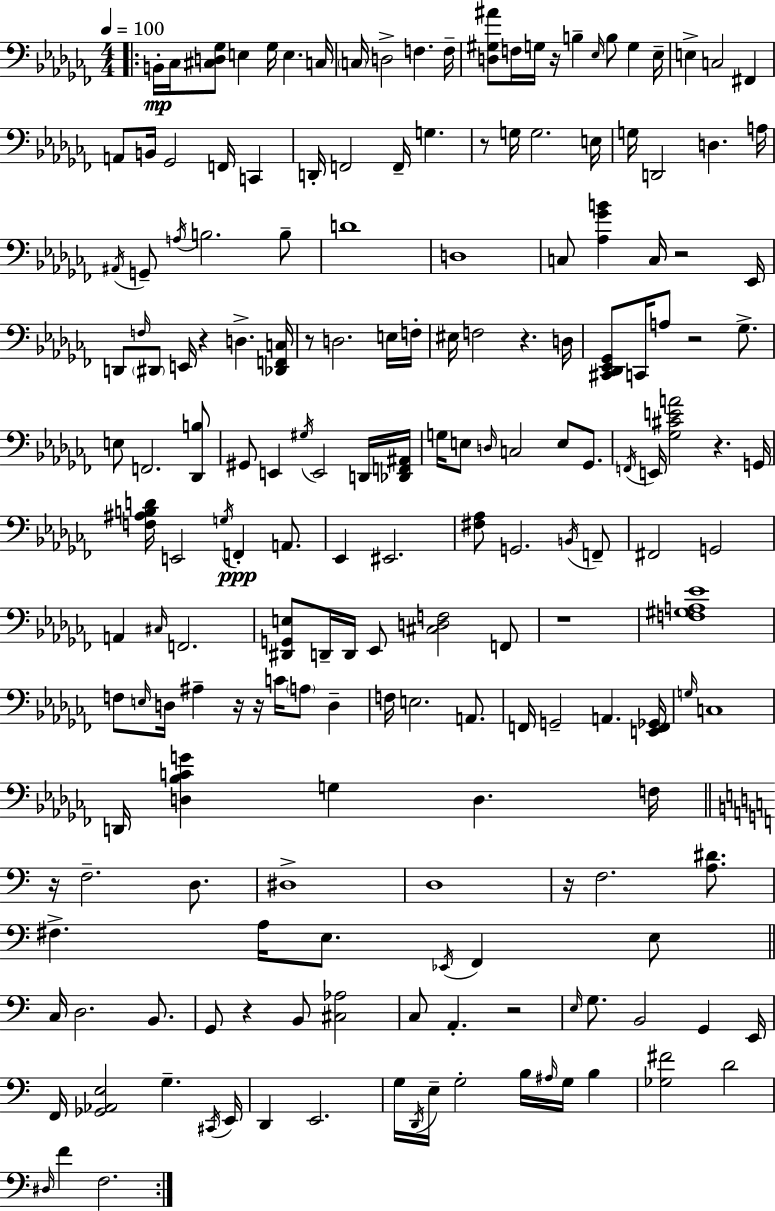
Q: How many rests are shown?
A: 15